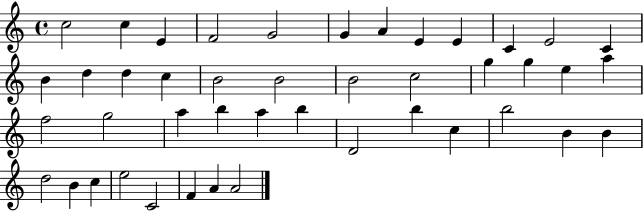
{
  \clef treble
  \time 4/4
  \defaultTimeSignature
  \key c \major
  c''2 c''4 e'4 | f'2 g'2 | g'4 a'4 e'4 e'4 | c'4 e'2 c'4 | \break b'4 d''4 d''4 c''4 | b'2 b'2 | b'2 c''2 | g''4 g''4 e''4 a''4 | \break f''2 g''2 | a''4 b''4 a''4 b''4 | d'2 b''4 c''4 | b''2 b'4 b'4 | \break d''2 b'4 c''4 | e''2 c'2 | f'4 a'4 a'2 | \bar "|."
}